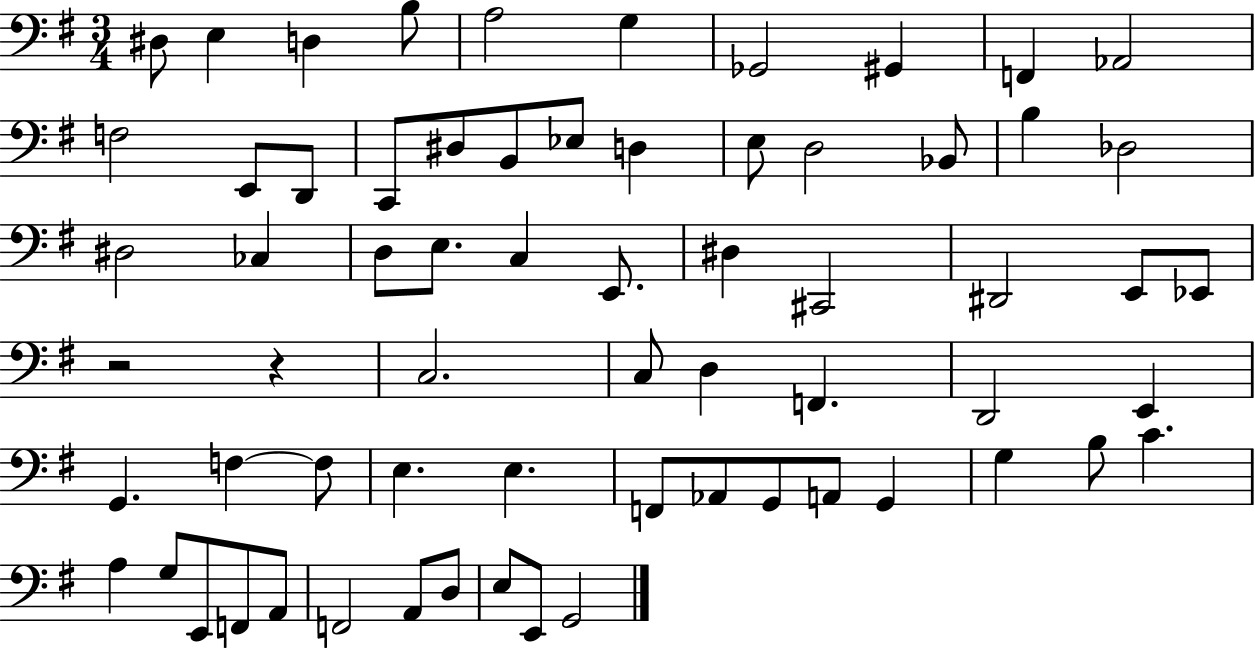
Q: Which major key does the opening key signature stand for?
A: G major